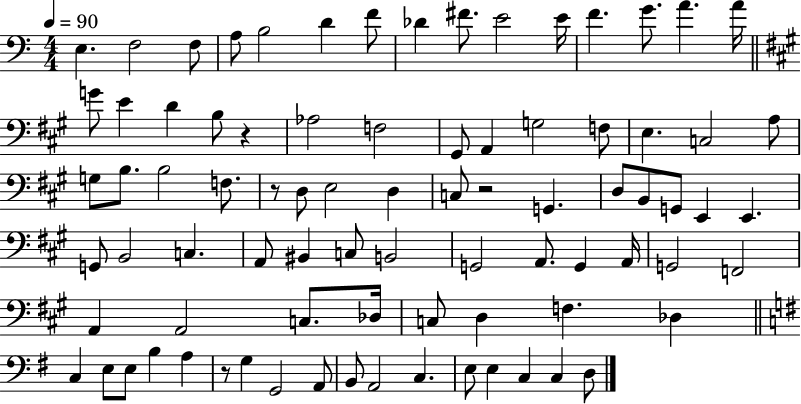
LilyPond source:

{
  \clef bass
  \numericTimeSignature
  \time 4/4
  \key c \major
  \tempo 4 = 90
  e4. f2 f8 | a8 b2 d'4 f'8 | des'4 fis'8. e'2 e'16 | f'4. g'8. a'4. a'16 | \break \bar "||" \break \key a \major g'8 e'4 d'4 b8 r4 | aes2 f2 | gis,8 a,4 g2 f8 | e4. c2 a8 | \break g8 b8. b2 f8. | r8 d8 e2 d4 | c8 r2 g,4. | d8 b,8 g,8 e,4 e,4. | \break g,8 b,2 c4. | a,8 bis,4 c8 b,2 | g,2 a,8. g,4 a,16 | g,2 f,2 | \break a,4 a,2 c8. des16 | c8 d4 f4. des4 | \bar "||" \break \key e \minor c4 e8 e8 b4 a4 | r8 g4 g,2 a,8 | b,8 a,2 c4. | e8 e4 c4 c4 d8 | \break \bar "|."
}